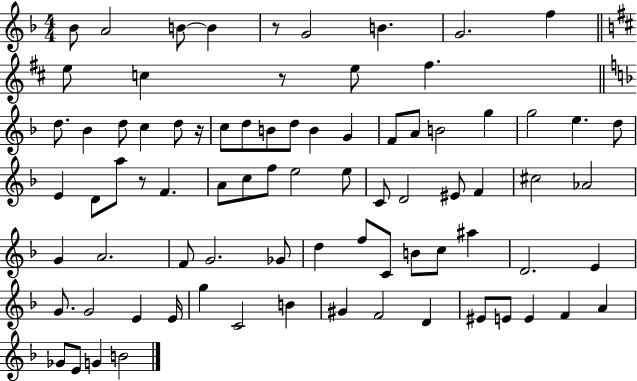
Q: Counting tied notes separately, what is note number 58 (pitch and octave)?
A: E4